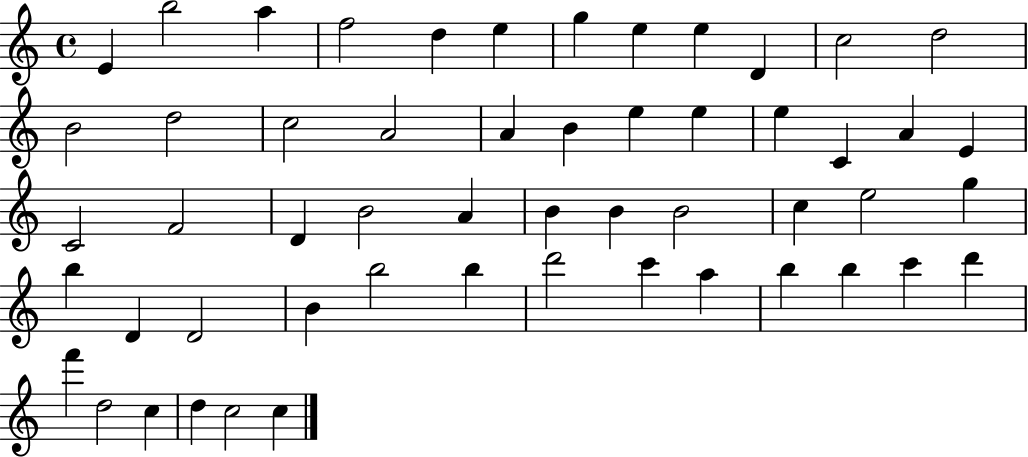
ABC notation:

X:1
T:
M:C
L:1/8
K:C
E2 b4 a2 | f4 d2 e2 | g2 e2 e2 D2 | c4 d4 |
B4 d4 | c4 A4 | A2 B2 e2 e2 | e2 C2 A2 E2 |
C4 F4 | D2 B4 A2 | B2 B2 B4 | c2 e4 g2 |
b2 D2 D4 | B2 b4 b2 | d'4 c'2 a2 | b2 b2 c'2 d'2 |
f'2 d4 c2 | d2 c4 c2 |]